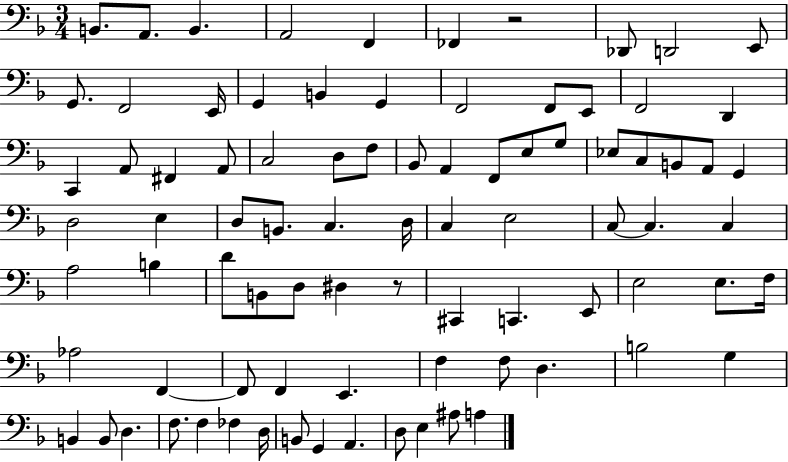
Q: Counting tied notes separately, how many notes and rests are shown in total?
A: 86